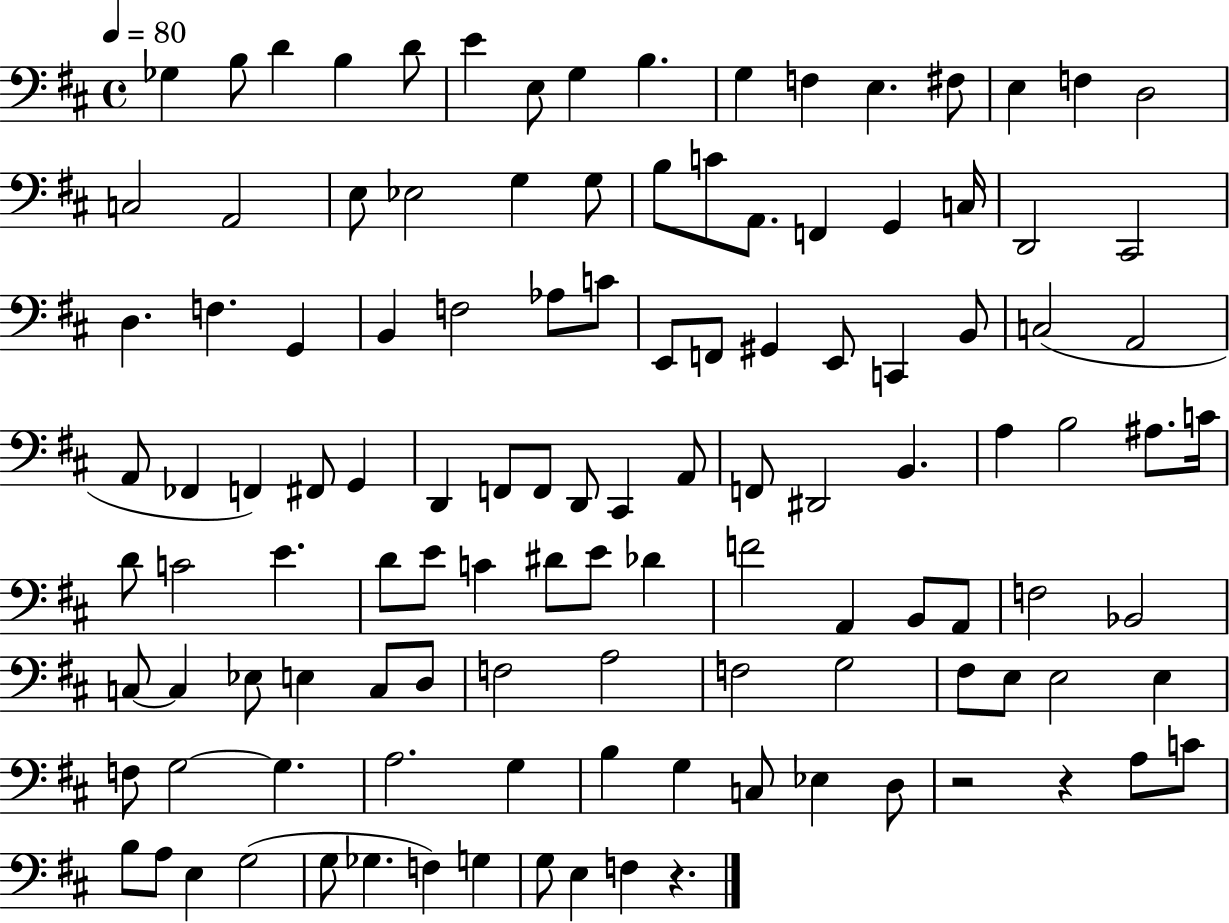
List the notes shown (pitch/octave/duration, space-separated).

Gb3/q B3/e D4/q B3/q D4/e E4/q E3/e G3/q B3/q. G3/q F3/q E3/q. F#3/e E3/q F3/q D3/h C3/h A2/h E3/e Eb3/h G3/q G3/e B3/e C4/e A2/e. F2/q G2/q C3/s D2/h C#2/h D3/q. F3/q. G2/q B2/q F3/h Ab3/e C4/e E2/e F2/e G#2/q E2/e C2/q B2/e C3/h A2/h A2/e Fb2/q F2/q F#2/e G2/q D2/q F2/e F2/e D2/e C#2/q A2/e F2/e D#2/h B2/q. A3/q B3/h A#3/e. C4/s D4/e C4/h E4/q. D4/e E4/e C4/q D#4/e E4/e Db4/q F4/h A2/q B2/e A2/e F3/h Bb2/h C3/e C3/q Eb3/e E3/q C3/e D3/e F3/h A3/h F3/h G3/h F#3/e E3/e E3/h E3/q F3/e G3/h G3/q. A3/h. G3/q B3/q G3/q C3/e Eb3/q D3/e R/h R/q A3/e C4/e B3/e A3/e E3/q G3/h G3/e Gb3/q. F3/q G3/q G3/e E3/q F3/q R/q.